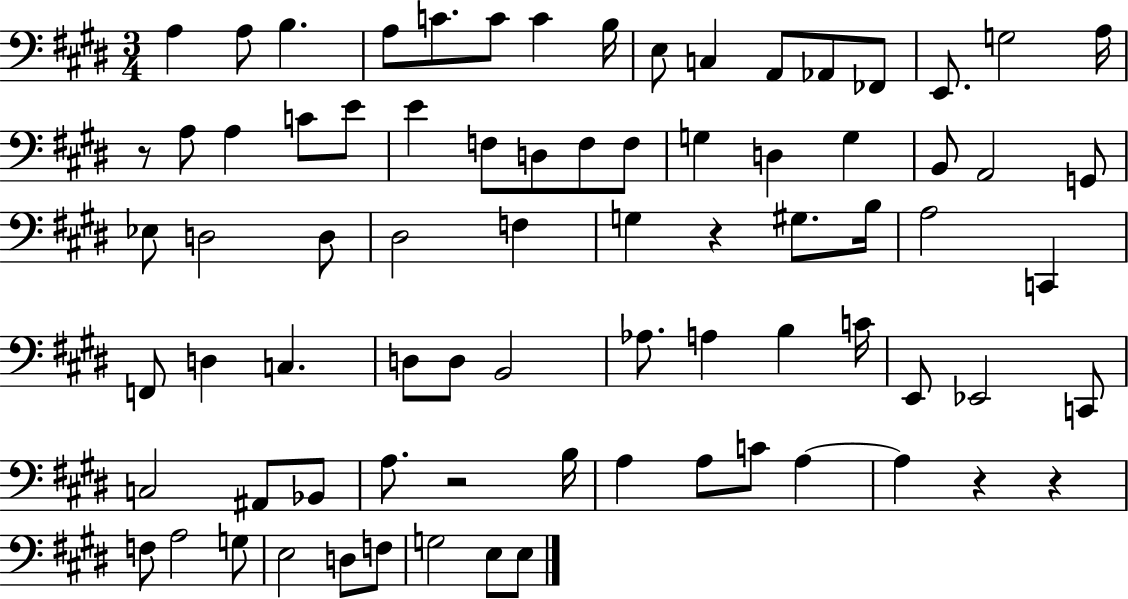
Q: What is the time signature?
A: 3/4